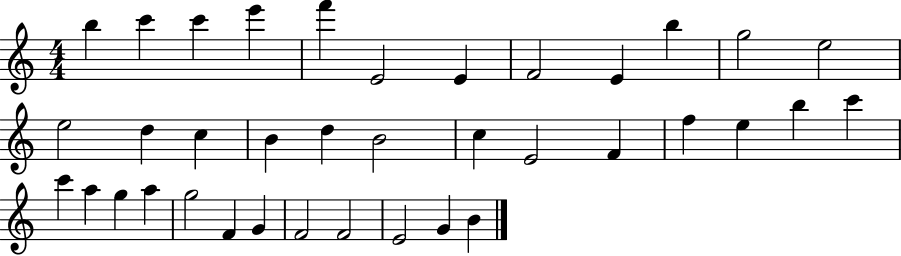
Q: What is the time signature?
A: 4/4